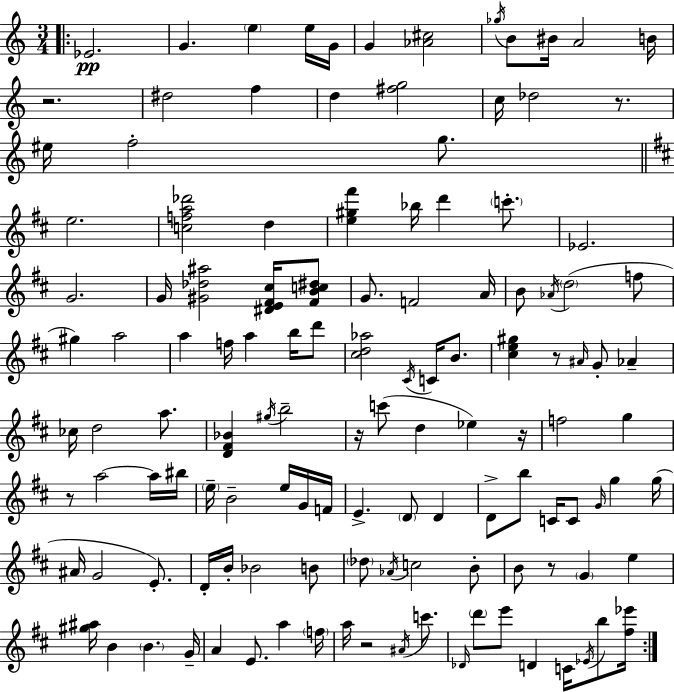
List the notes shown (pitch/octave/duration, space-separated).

Eb4/h. G4/q. E5/q E5/s G4/s G4/q [Ab4,C#5]/h {Gb5/s} B4/e B#4/s A4/h B4/s R/h. D#5/h F5/q D5/q [F#5,G5]/h C5/s Db5/h R/e. E#5/s F5/h G5/e. E5/h. [C5,F5,A5,Db6]/h D5/q [E5,G#5,F#6]/q Bb5/s D6/q C6/e. Eb4/h. G4/h. G4/s [G#4,Db5,A#5]/h [D#4,E4,F#4,C#5]/s [F#4,B4,C5,D#5]/e G4/e. F4/h A4/s B4/e {Ab4/s} D5/h F5/e G#5/q A5/h A5/q F5/s A5/q B5/s D6/e [C#5,D5,Ab5]/h {C#4/s} C4/s B4/e. [C#5,E5,G#5]/q R/e {A#4/s} G4/e Ab4/q Cb5/s D5/h A5/e. [D4,F#4,Bb4]/q {G#5/s} B5/h R/s C6/e D5/q Eb5/q R/s F5/h G5/q R/e A5/h A5/s B#5/s E5/s B4/h E5/s G4/s F4/s E4/q. D4/e D4/q D4/e B5/e C4/s C4/e {G4/s} G5/q G5/s A#4/s G4/h E4/e. D4/s B4/s Bb4/h B4/e Db5/e {Ab4/s} C5/h B4/e B4/e R/e G4/q E5/q [G#5,A#5]/s B4/q B4/q. G4/s A4/q E4/e. A5/q F5/s A5/s R/h {A#4/s} C6/e. {Db4/s} D6/e E6/e D4/q C4/s {Eb4/s} B5/e [F#5,Eb6]/s